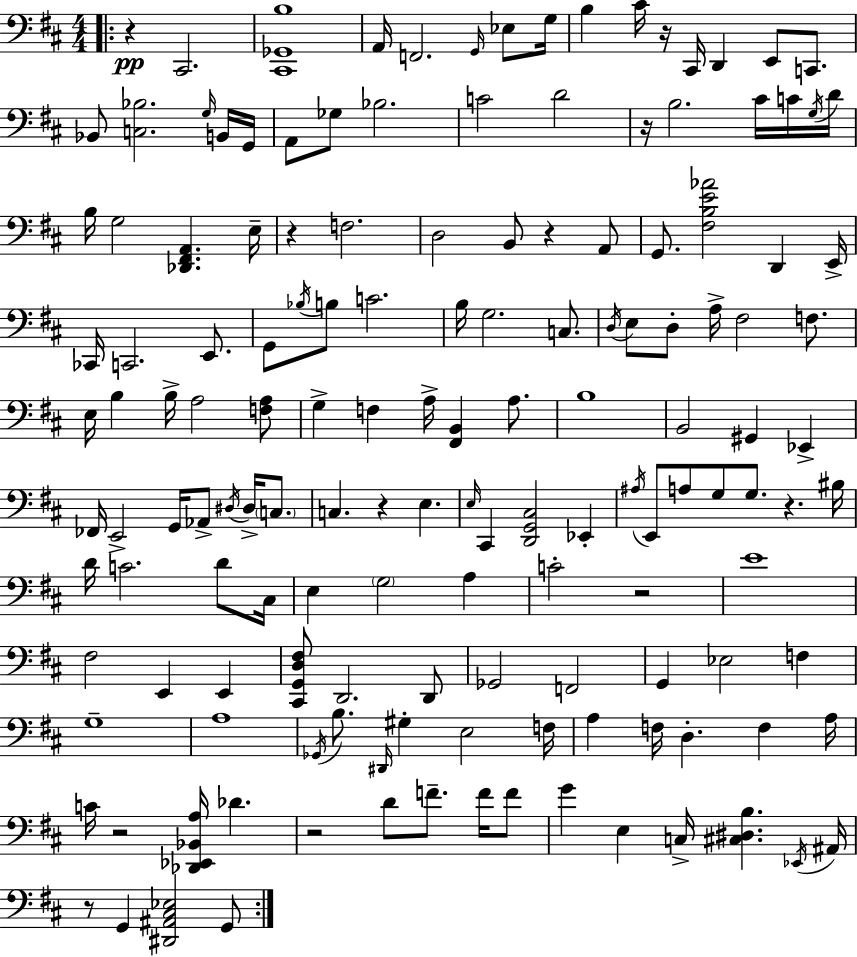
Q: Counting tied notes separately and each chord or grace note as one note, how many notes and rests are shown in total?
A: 149